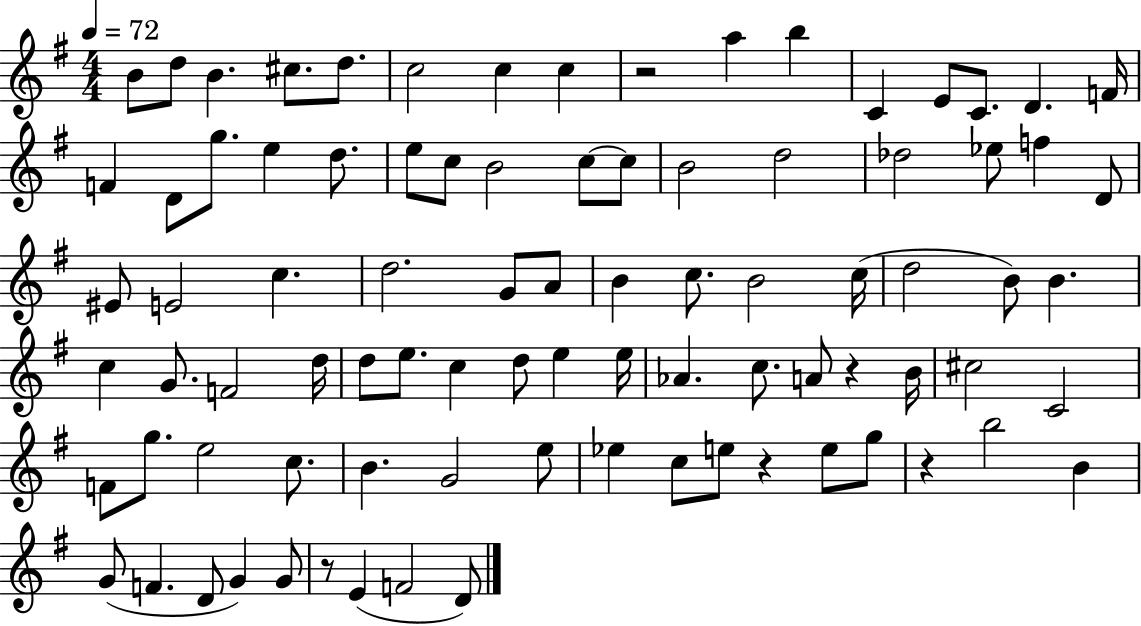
{
  \clef treble
  \numericTimeSignature
  \time 4/4
  \key g \major
  \tempo 4 = 72
  b'8 d''8 b'4. cis''8. d''8. | c''2 c''4 c''4 | r2 a''4 b''4 | c'4 e'8 c'8. d'4. f'16 | \break f'4 d'8 g''8. e''4 d''8. | e''8 c''8 b'2 c''8~ c''8 | b'2 d''2 | des''2 ees''8 f''4 d'8 | \break eis'8 e'2 c''4. | d''2. g'8 a'8 | b'4 c''8. b'2 c''16( | d''2 b'8) b'4. | \break c''4 g'8. f'2 d''16 | d''8 e''8. c''4 d''8 e''4 e''16 | aes'4. c''8. a'8 r4 b'16 | cis''2 c'2 | \break f'8 g''8. e''2 c''8. | b'4. g'2 e''8 | ees''4 c''8 e''8 r4 e''8 g''8 | r4 b''2 b'4 | \break g'8( f'4. d'8 g'4) g'8 | r8 e'4( f'2 d'8) | \bar "|."
}